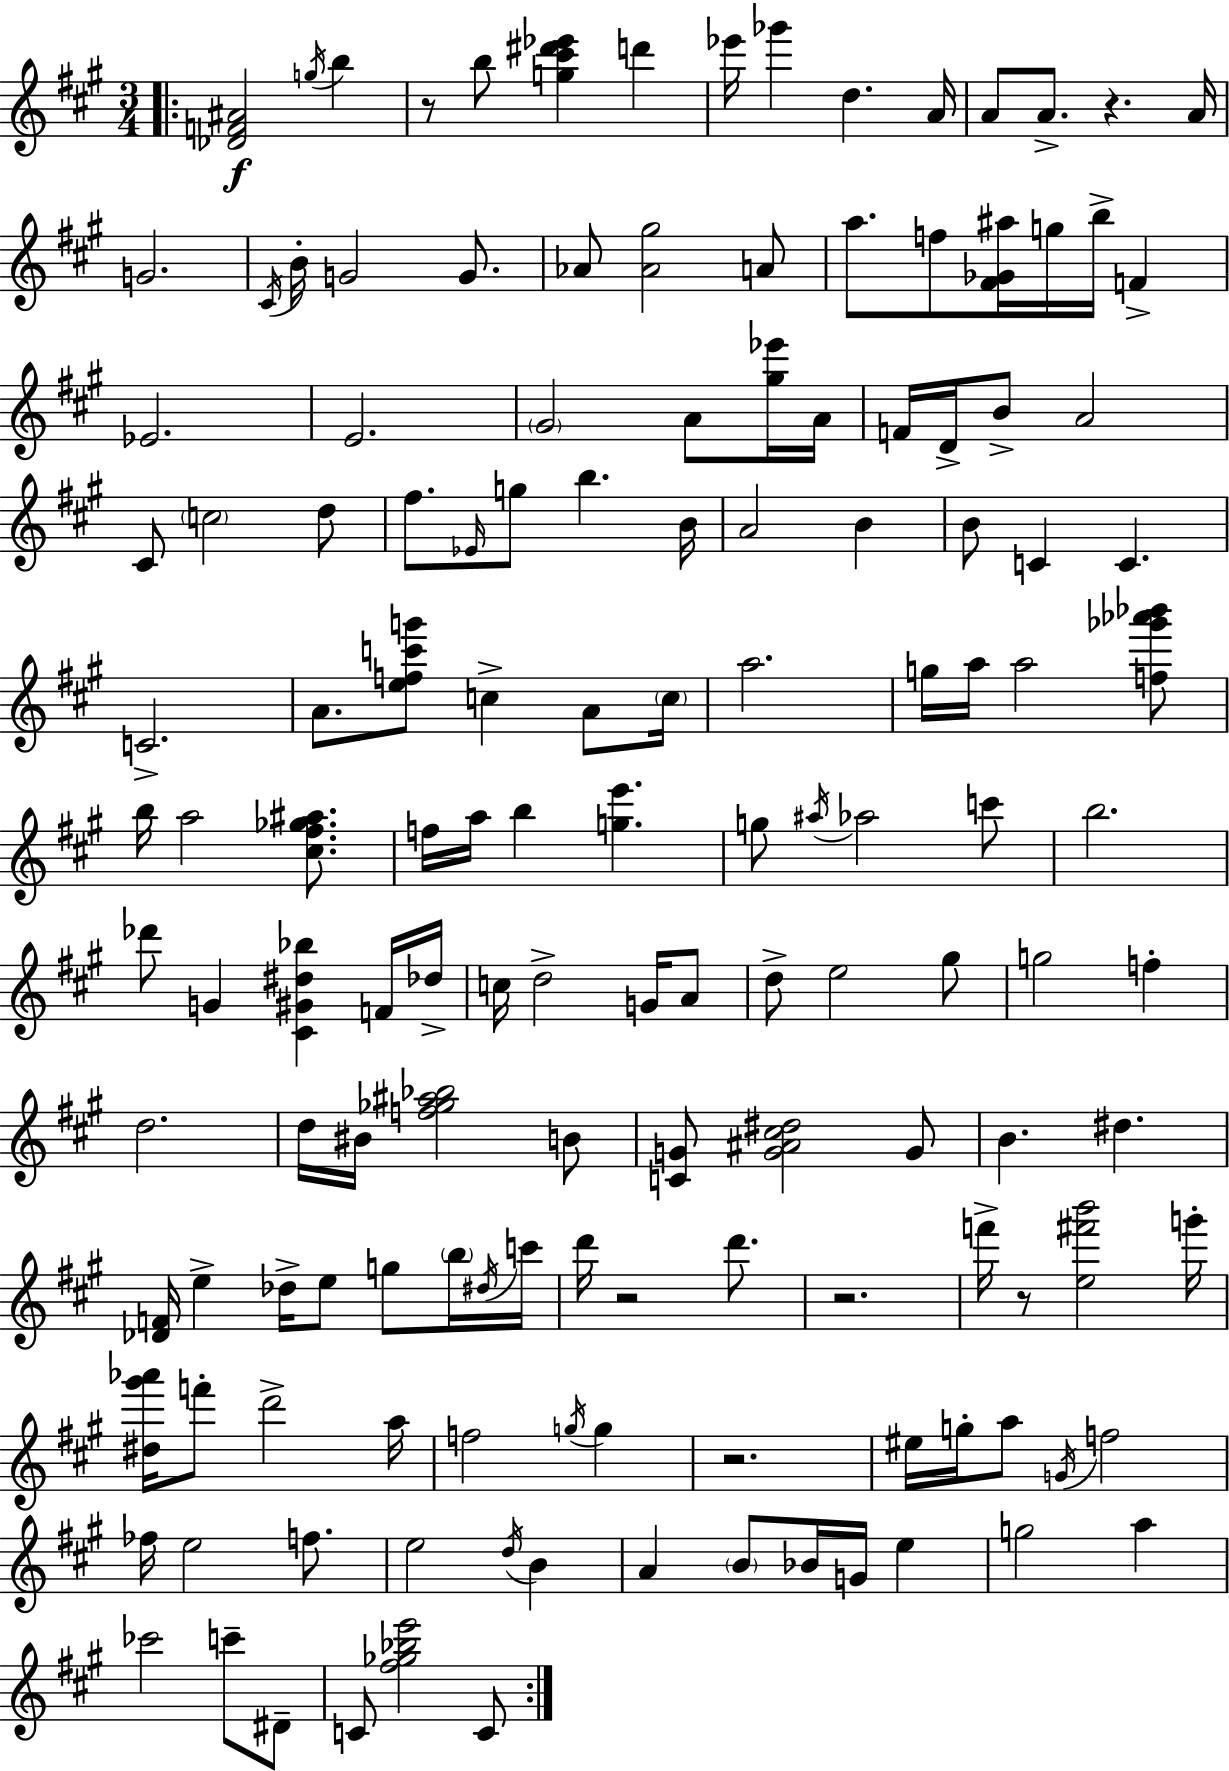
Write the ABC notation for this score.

X:1
T:
M:3/4
L:1/8
K:A
|: !f![_D=F^A]4 {/=g/2} b2 | z b [=gc'^d'_e']2 =d'2 | _e'/2 _g'2 d3 A/2 | A !accent!A3/2 z3 A/2 |
=G6 | {/C/2} .B/2 =G4 =G3/2 | _A [_Ag]4 =A | a3/2 =f [^F_G^a]/2 =g/2 !accent!b/2 !accent!=F2 |
_E6 | E6 | G4 A [g_e']/2 A/2 | =F/2 !accent!D/2 !accent!B A4 |
C =c4 d | f3/2 {_E/2} =g b3 B/2 | A4 B2 | B =C2 =C3 |
!accent!=C6 | A3/2 [e=f=c'=g'] !accent!=c2 A =c/2 | a6 | =g/2 a/2 a4 [=f_g'_a'_b'] |
b/2 a4 [cf_g^a]3/2 | =f/2 a/2 b2 [=ge']3 | =g {/^a/2} _a4 =c' | b6 |
_d' =G2 [C^G^d_b]2 =F/2 !accent!_d/2 | =c/2 !accent!d4 =G/2 A | !accent!d e4 g | =g4 .=f2 |
d6 | d/2 ^B/2 [=f_g^a_b]4 =B | [=C=G] [=G^A^c^d]4 =G | B3 ^d3 |
[_D=F]/2 !accent!e2 !accent!_d/2 e =g b/2 {/^d/2} =c'/2 | d'/2 z4 d'3/2 | z6 | !accent!=f'/2 z [e^f'b']4 .=g'/2 |
[^dg'_a']/2 .=f' !accent!=d'4 =a/2 | =f4 {/=g/2} =g2 | z6 | ^e/2 .=g/2 a {/=G/2} =f4 |
_f/2 e4 =f3/2 | e4 {/d/2} B2 | A2 B _B/2 =G/2 e2 | =g4 a2 |
_c'4 !tenuto!=c' !tenuto!^D | =C [f_g_be']4 =C :|